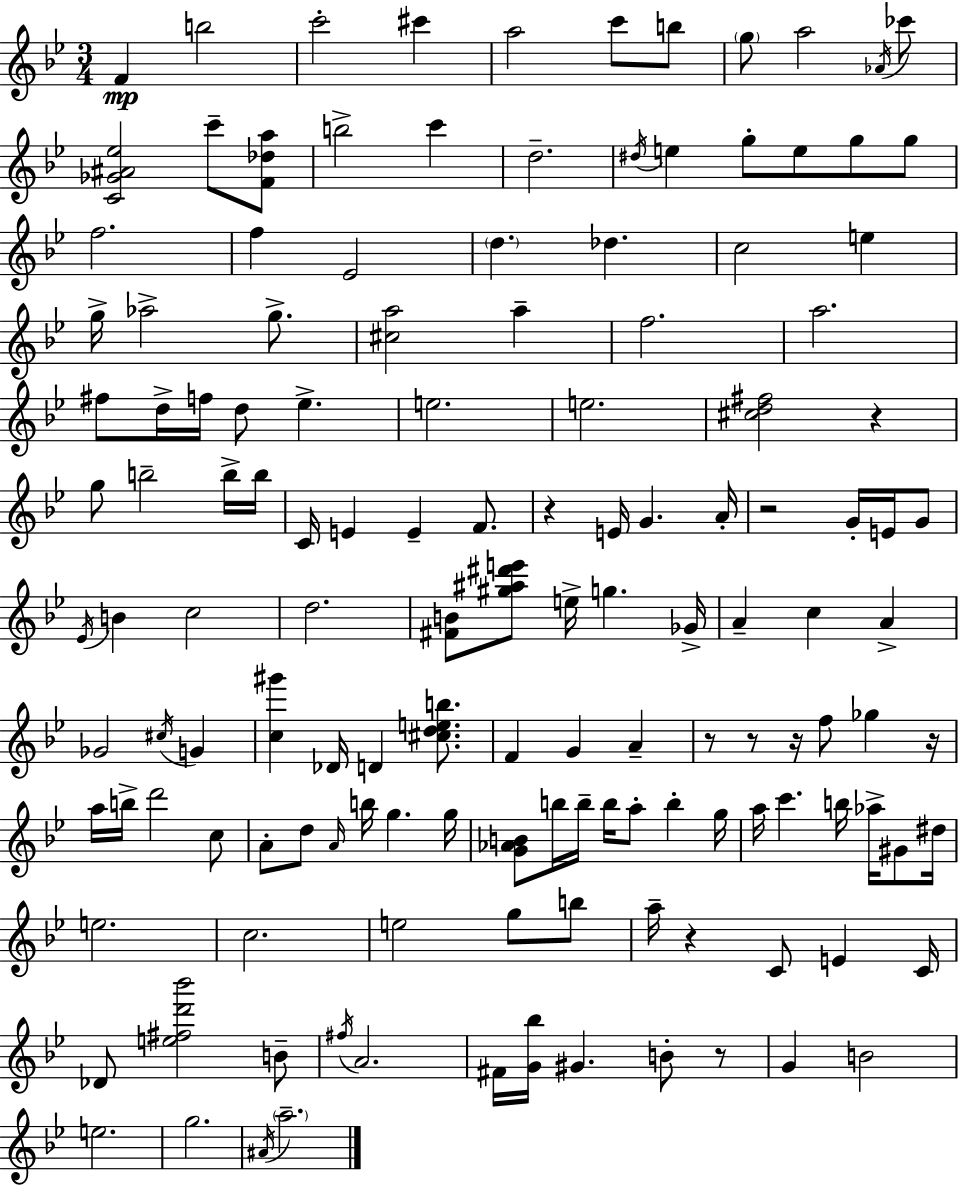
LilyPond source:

{
  \clef treble
  \numericTimeSignature
  \time 3/4
  \key bes \major
  f'4\mp b''2 | c'''2-. cis'''4 | a''2 c'''8 b''8 | \parenthesize g''8 a''2 \acciaccatura { aes'16 } ces'''8 | \break <c' ges' ais' ees''>2 c'''8-- <f' des'' a''>8 | b''2-> c'''4 | d''2.-- | \acciaccatura { dis''16 } e''4 g''8-. e''8 g''8 g''8 | \break f''2. | f''4 ees'2 | \parenthesize d''4. des''4. | c''2 e''4 | \break g''16-> aes''2-> g''8.-> | <cis'' a''>2 a''4-- | f''2. | a''2. | \break fis''8 d''16-> f''16 d''8 ees''4.-> | e''2. | e''2. | <cis'' d'' fis''>2 r4 | \break g''8 b''2-- b''16-> b''16 | c'16 e'4 e'4-- f'8. | r4 e'16 g'4. a'16-. | r2 g'16-. e'16 g'8 | \break \acciaccatura { ees'16 } b'4 c''2 | d''2. | <fis' b'>8 <gis'' ais'' dis''' e'''>8 e''16-> g''4. ges'16-> | a'4-- c''4 a'4-> | \break ges'2 \acciaccatura { cis''16 } g'4 | <c'' gis'''>4 des'16 d'4 <cis'' d'' e'' b''>8. | f'4 g'4 a'4-- | r8 r8 r16 f''8 ges''4 r16 | \break a''16 b''16-> d'''2 c''8 | a'8-. d''8 \grace { a'16 } b''16 g''4. g''16 | <g' aes' b'>8 b''16 b''16-- b''16 a''8-. b''4-. g''16 | a''16 c'''4. b''16 aes''16-> gis'8 dis''16 | \break e''2. | c''2. | e''2 g''8 b''8 | a''16-- r4 c'8 e'4 c'16 | \break des'8 <e'' fis'' d''' bes'''>2 b'8-- | \acciaccatura { fis''16 } a'2. | fis'16 <g' bes''>16 gis'4. b'8-. r8 | g'4 b'2 | \break e''2. | g''2. | \acciaccatura { ais'16 } \parenthesize a''2.-- | \bar "|."
}